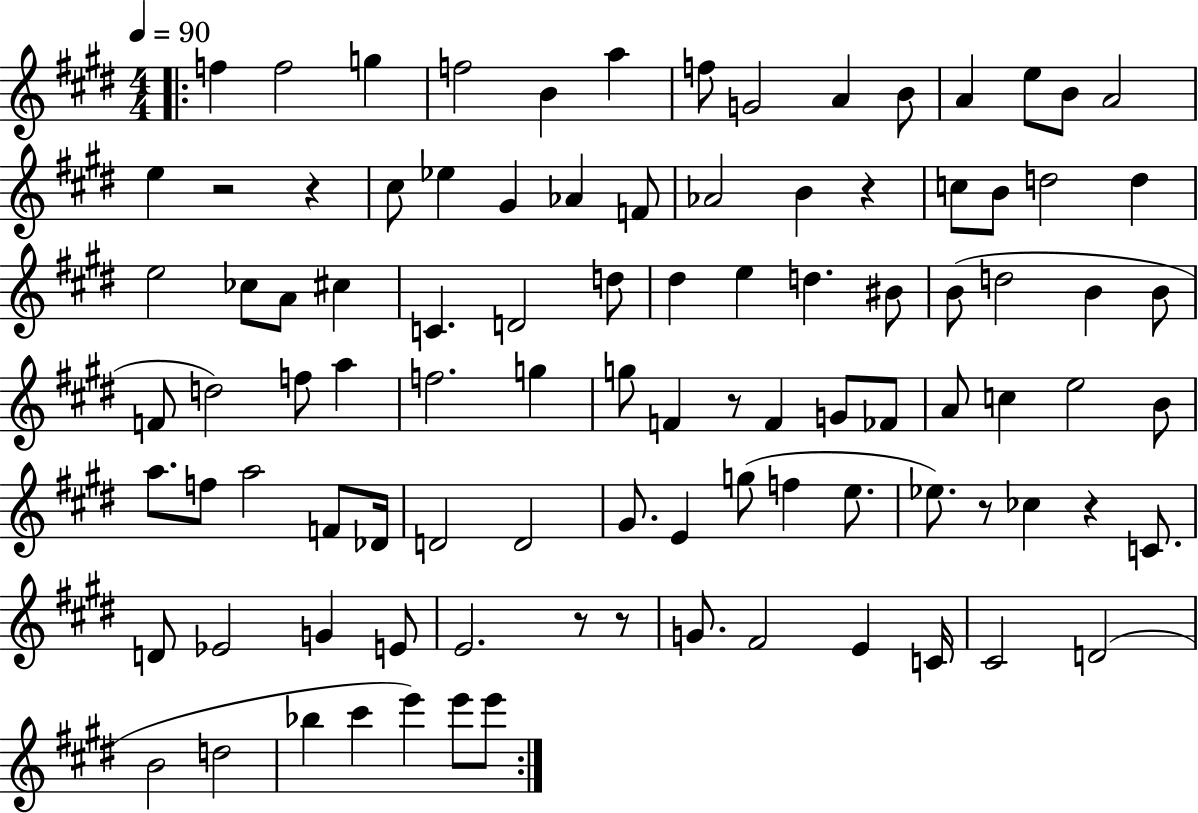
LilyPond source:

{
  \clef treble
  \numericTimeSignature
  \time 4/4
  \key e \major
  \tempo 4 = 90
  \repeat volta 2 { \bar ".|:" f''4 f''2 g''4 | f''2 b'4 a''4 | f''8 g'2 a'4 b'8 | a'4 e''8 b'8 a'2 | \break e''4 r2 r4 | cis''8 ees''4 gis'4 aes'4 f'8 | aes'2 b'4 r4 | c''8 b'8 d''2 d''4 | \break e''2 ces''8 a'8 cis''4 | c'4. d'2 d''8 | dis''4 e''4 d''4. bis'8 | b'8( d''2 b'4 b'8 | \break f'8 d''2) f''8 a''4 | f''2. g''4 | g''8 f'4 r8 f'4 g'8 fes'8 | a'8 c''4 e''2 b'8 | \break a''8. f''8 a''2 f'8 des'16 | d'2 d'2 | gis'8. e'4 g''8( f''4 e''8. | ees''8.) r8 ces''4 r4 c'8. | \break d'8 ees'2 g'4 e'8 | e'2. r8 r8 | g'8. fis'2 e'4 c'16 | cis'2 d'2( | \break b'2 d''2 | bes''4 cis'''4 e'''4) e'''8 e'''8 | }
}